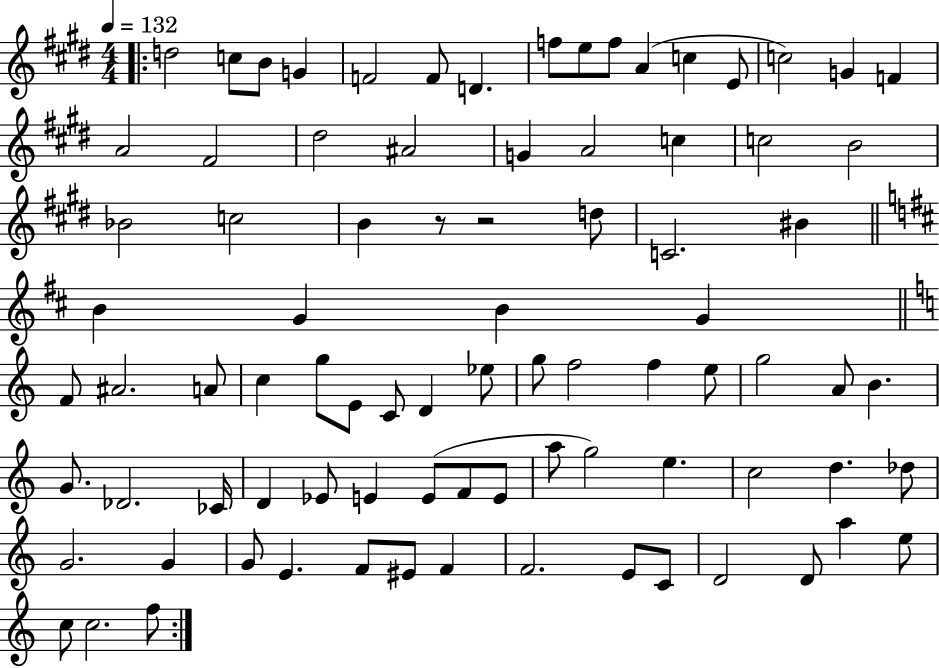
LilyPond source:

{
  \clef treble
  \numericTimeSignature
  \time 4/4
  \key e \major
  \tempo 4 = 132
  \repeat volta 2 { \bar ".|:" d''2 c''8 b'8 g'4 | f'2 f'8 d'4. | f''8 e''8 f''8 a'4( c''4 e'8 | c''2) g'4 f'4 | \break a'2 fis'2 | dis''2 ais'2 | g'4 a'2 c''4 | c''2 b'2 | \break bes'2 c''2 | b'4 r8 r2 d''8 | c'2. bis'4 | \bar "||" \break \key b \minor b'4 g'4 b'4 g'4 | \bar "||" \break \key c \major f'8 ais'2. a'8 | c''4 g''8 e'8 c'8 d'4 ees''8 | g''8 f''2 f''4 e''8 | g''2 a'8 b'4. | \break g'8. des'2. ces'16 | d'4 ees'8 e'4 e'8( f'8 e'8 | a''8 g''2) e''4. | c''2 d''4. des''8 | \break g'2. g'4 | g'8 e'4. f'8 eis'8 f'4 | f'2. e'8 c'8 | d'2 d'8 a''4 e''8 | \break c''8 c''2. f''8 | }
}